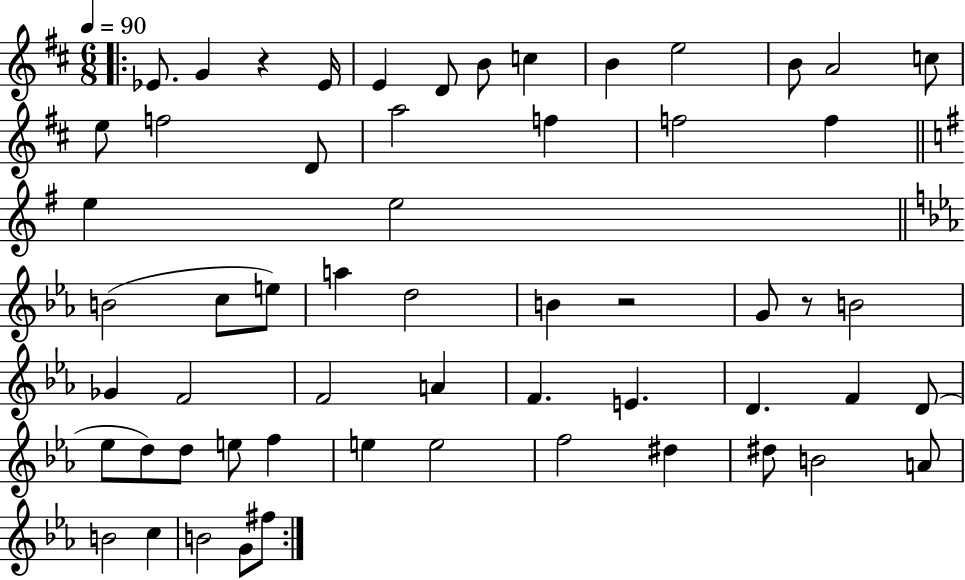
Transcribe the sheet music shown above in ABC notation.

X:1
T:
M:6/8
L:1/8
Q:1/4=90
K:D
|: _E3/2 G2 z2 _E/2 | E2 D B =c2 | B2 e4 | B A4 =c |
e =f4 D | a4 =f2 | =f4 =f2 ||
K:G
e2 e4 ||
K:Eb
(=B4 c =e) | =a2 d4 | =B2 z4 | G z =B4 |
_G2 F4 | F4 =A2 | F3 =E3 | D3 F2 (D |
e d) d =e f2 | =e2 =e4 | f4 ^d2 | ^d =B4 =A |
=B4 c2 | =B4 G ^f :|